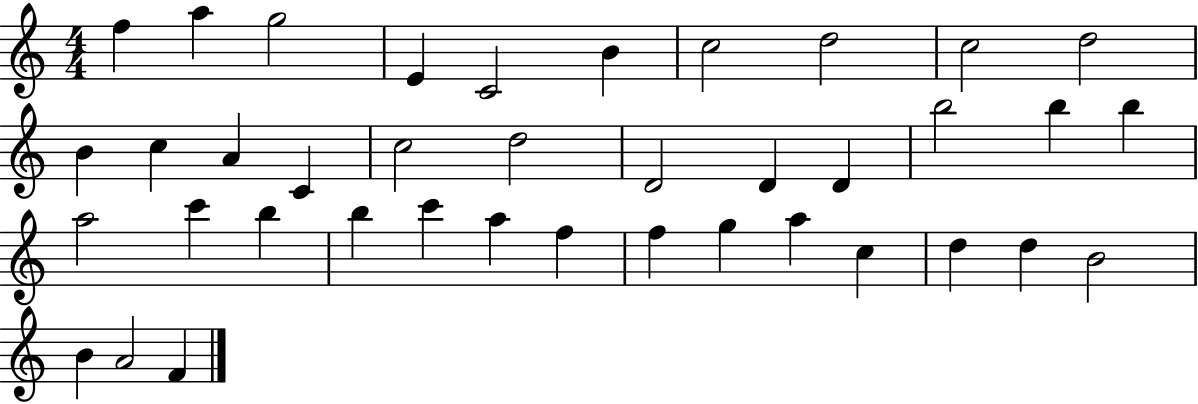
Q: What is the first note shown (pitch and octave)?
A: F5